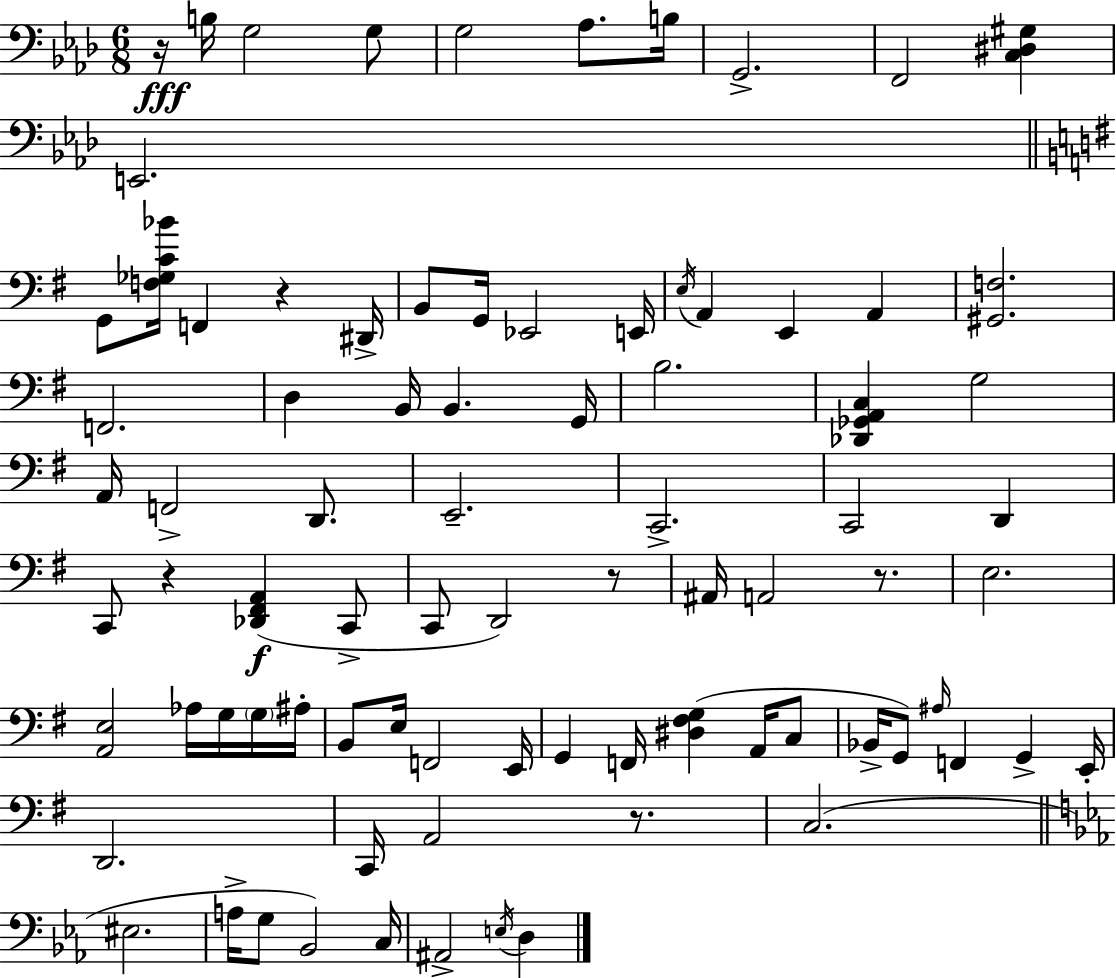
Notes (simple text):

R/s B3/s G3/h G3/e G3/h Ab3/e. B3/s G2/h. F2/h [C3,D#3,G#3]/q E2/h. G2/e [F3,Gb3,C4,Bb4]/s F2/q R/q D#2/s B2/e G2/s Eb2/h E2/s {E3/s} A2/q E2/q A2/q [G#2,F3]/h. F2/h. D3/q B2/s B2/q. G2/s B3/h. [Db2,Gb2,A2,C3]/q G3/h A2/s F2/h D2/e. E2/h. C2/h. C2/h D2/q C2/e R/q [Db2,F#2,A2]/q C2/e C2/e D2/h R/e A#2/s A2/h R/e. E3/h. [A2,E3]/h Ab3/s G3/s G3/s A#3/s B2/e E3/s F2/h E2/s G2/q F2/s [D#3,F#3,G3]/q A2/s C3/e Bb2/s G2/e {A#3/s} F2/q G2/q E2/s D2/h. C2/s A2/h R/e. C3/h. E#3/h. A3/s G3/e Bb2/h C3/s A#2/h {E3/s} D3/q